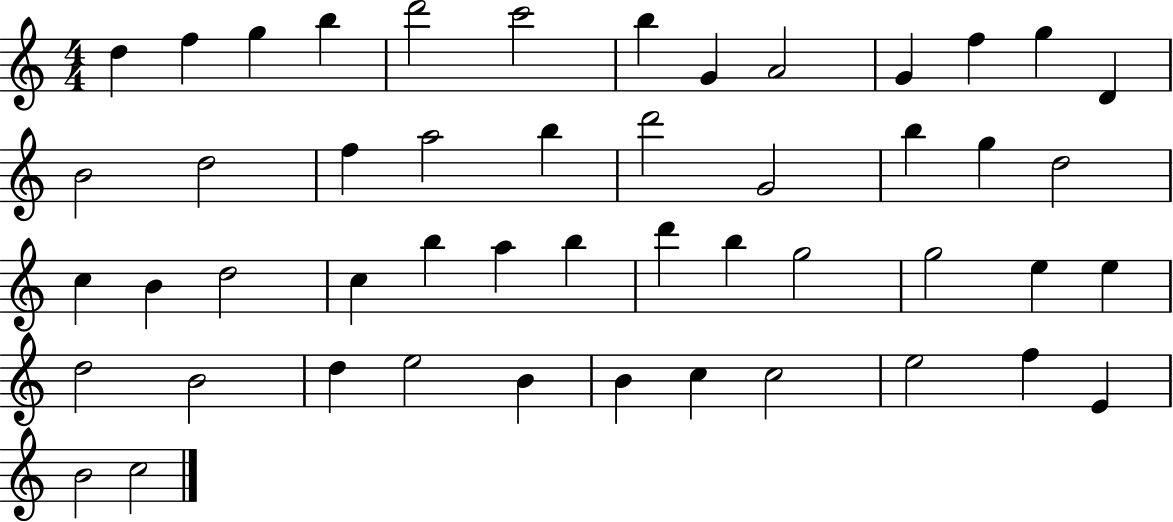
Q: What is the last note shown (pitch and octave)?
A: C5